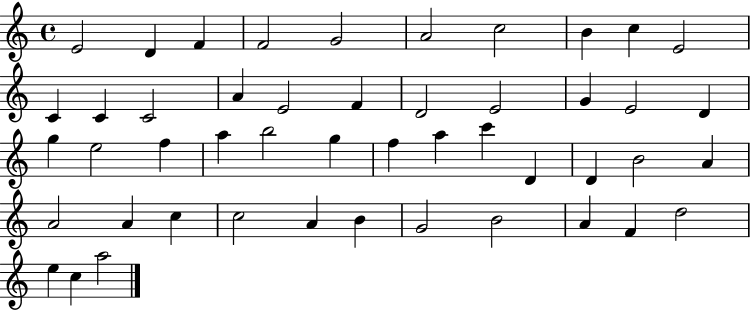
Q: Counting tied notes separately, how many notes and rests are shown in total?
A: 48